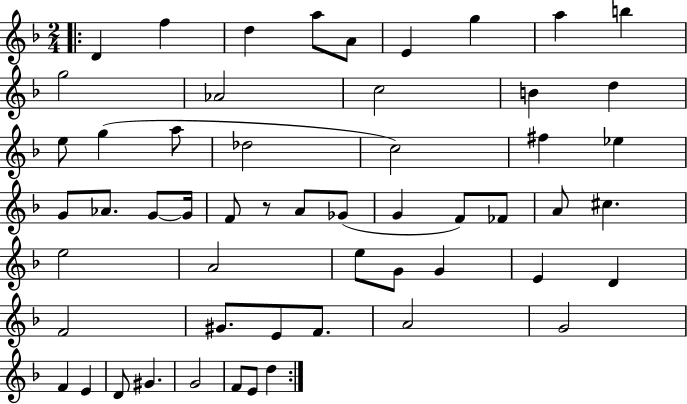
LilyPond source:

{
  \clef treble
  \numericTimeSignature
  \time 2/4
  \key f \major
  \repeat volta 2 { \bar ".|:" d'4 f''4 | d''4 a''8 a'8 | e'4 g''4 | a''4 b''4 | \break g''2 | aes'2 | c''2 | b'4 d''4 | \break e''8 g''4( a''8 | des''2 | c''2) | fis''4 ees''4 | \break g'8 aes'8. g'8~ g'16 | f'8 r8 a'8 ges'8( | g'4 f'8) fes'8 | a'8 cis''4. | \break e''2 | a'2 | e''8 g'8 g'4 | e'4 d'4 | \break f'2 | gis'8. e'8 f'8. | a'2 | g'2 | \break f'4 e'4 | d'8 gis'4. | g'2 | f'8 e'8 d''4 | \break }
}